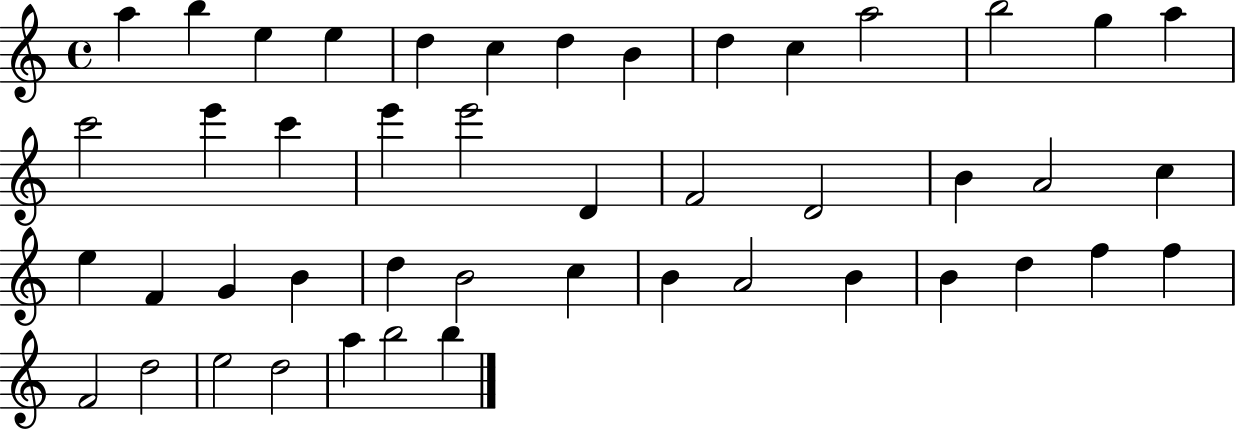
X:1
T:
M:C
L:1/8
K:C
a2 b2 e2 e2 | d2 c2 d2 B2 | d2 c2 a4 | b4 g2 a2 |
c'4 e'2 c'2 | e'2 e'4 D2 | F4 D4 | B2 A4 c2 |
e2 F2 G2 B2 | d2 B4 c2 | B2 A4 B2 | B2 d2 f2 f2 |
F4 d4 | e4 d4 | a2 b4 b2 |]